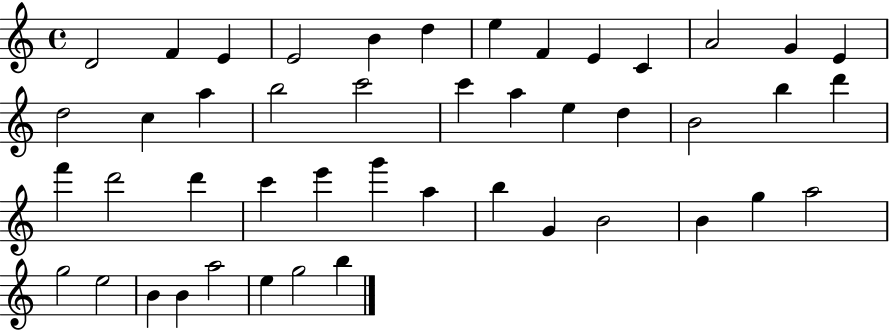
D4/h F4/q E4/q E4/h B4/q D5/q E5/q F4/q E4/q C4/q A4/h G4/q E4/q D5/h C5/q A5/q B5/h C6/h C6/q A5/q E5/q D5/q B4/h B5/q D6/q F6/q D6/h D6/q C6/q E6/q G6/q A5/q B5/q G4/q B4/h B4/q G5/q A5/h G5/h E5/h B4/q B4/q A5/h E5/q G5/h B5/q